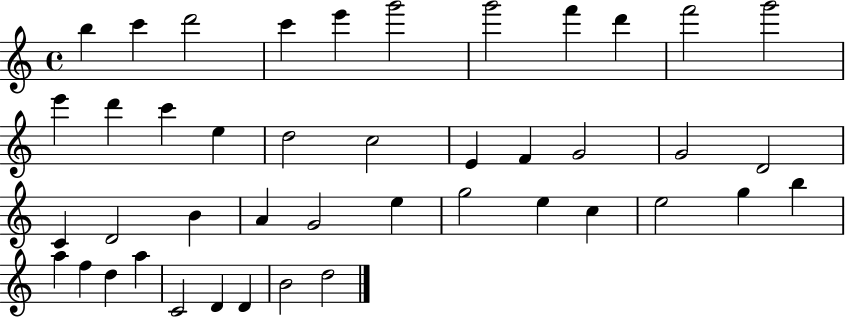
B5/q C6/q D6/h C6/q E6/q G6/h G6/h F6/q D6/q F6/h G6/h E6/q D6/q C6/q E5/q D5/h C5/h E4/q F4/q G4/h G4/h D4/h C4/q D4/h B4/q A4/q G4/h E5/q G5/h E5/q C5/q E5/h G5/q B5/q A5/q F5/q D5/q A5/q C4/h D4/q D4/q B4/h D5/h